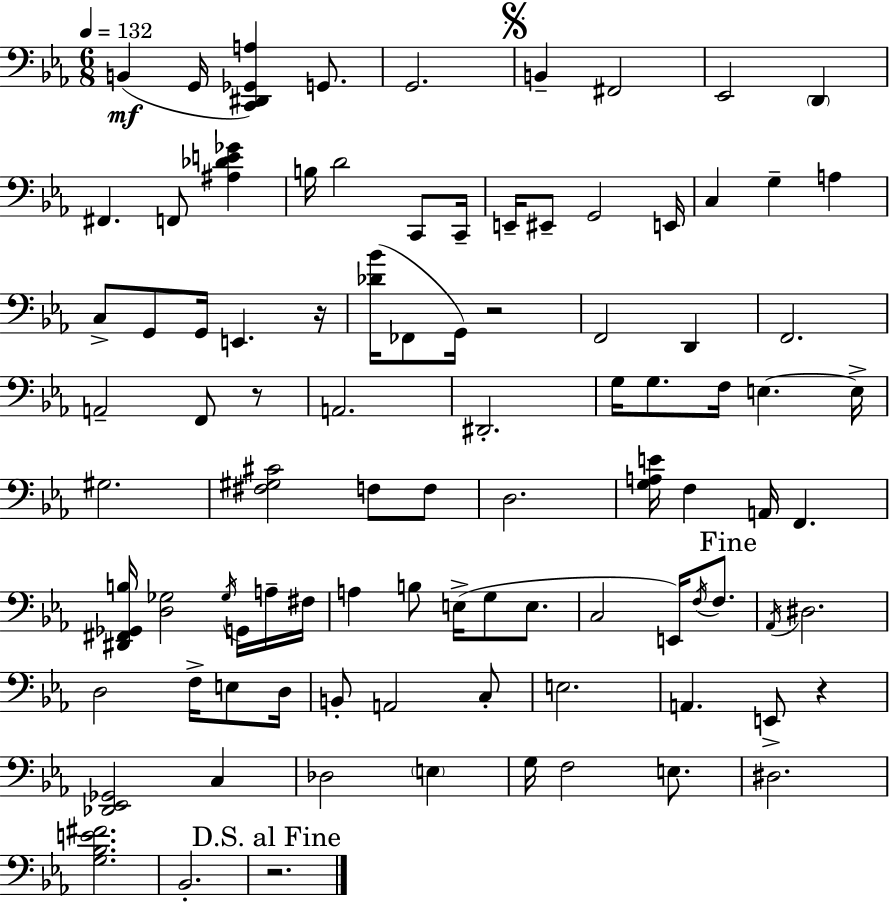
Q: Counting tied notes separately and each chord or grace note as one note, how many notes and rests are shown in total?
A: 93